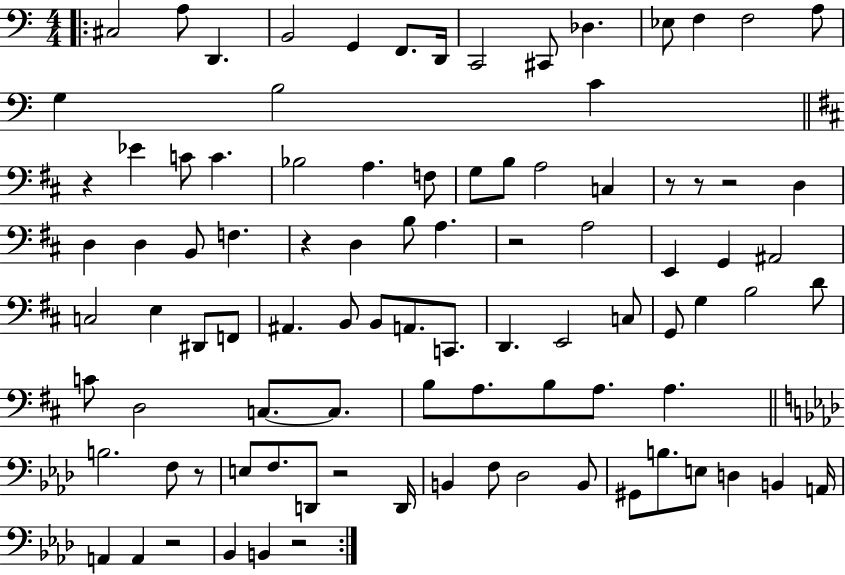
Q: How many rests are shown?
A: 10